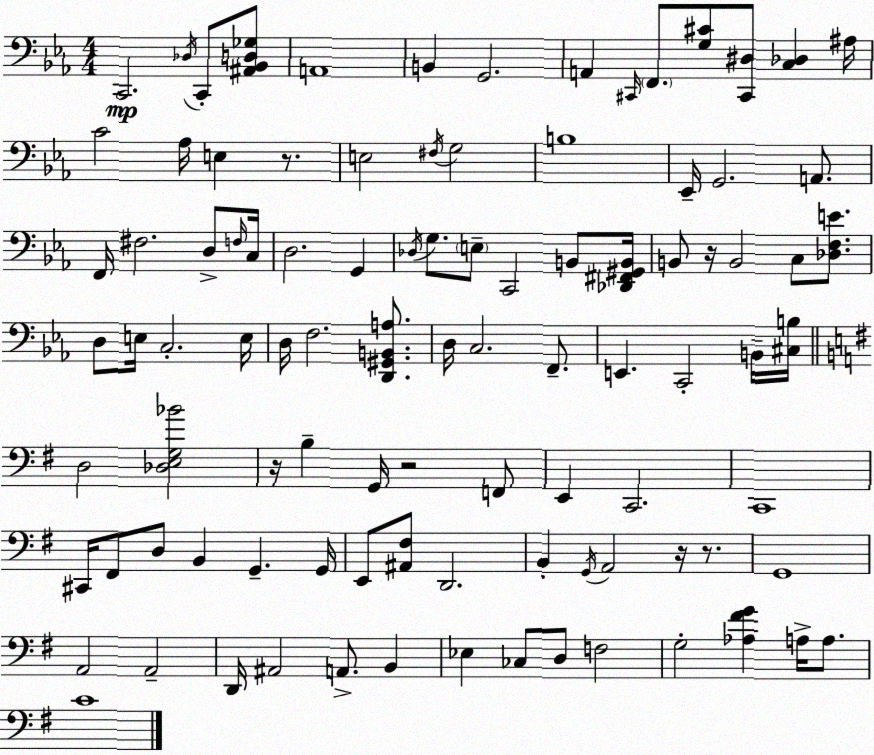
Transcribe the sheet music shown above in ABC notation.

X:1
T:
M:4/4
L:1/8
K:Cm clef=bass
!mp!C,,6 {/_D,/2} .C,, [^A,,B,,=D,_G,] | =A,,8 | =B,,2 G,,6 | =A,,2 {^C,,/2} F,,3/2 [G,^C] [^C,,^D,] [=C,_D,]2 ^A,/2 |
C4 A,/2 =E,2 z3/2 | =E,4 {/^F,/2} G,4 | =B,8 | !tenuto!E,,/2 G,,6 =A,,3/2 |
F,,/2 ^F,6 !accent!D, {=F,/2} C,/2 | D,6 G,,2 | {/_D,/2} G,3/2 !tenuto!=E, C,,4 =B,, [_D,,^F,,^G,,=B,,]/2 | =B,, z/2 =B,,4 C, [_D,F,=E]3/2 |
D, =E,/2 .C,6 =E,/2 | D,/2 F,6 [D,,^G,,=B,,=A,]3/2 | D,/2 C,6 !tenuto!F,,3/2 | =E,,3 .C,,4 !tenuto!=B,,/2 [^C,=B,]/2 ||
K:G clef=bass
D,4 [_D,E,G,_B]4 | z/2 !tenuto!B,2 G,,/2 z4 =F,, | E,,2 C,,6 | C,,8 |
^C,,/2 F,, D, B,,2 !tenuto!G,,3 G,,/2 | E,, [^A,,F,] D,,6 | .B,,2 {/G,,/2} A,,4 z/2 z3/2 | G,,8 |
A,,4 !tenuto!A,,4 | D,,/2 ^A,,4 !accent!=A,,3/2 B,,2 | _E,2 _C, D, =F,4 | .G,4 [_A,FG]2 !accent!=A,/2 =A,3/2 |
C8 |]